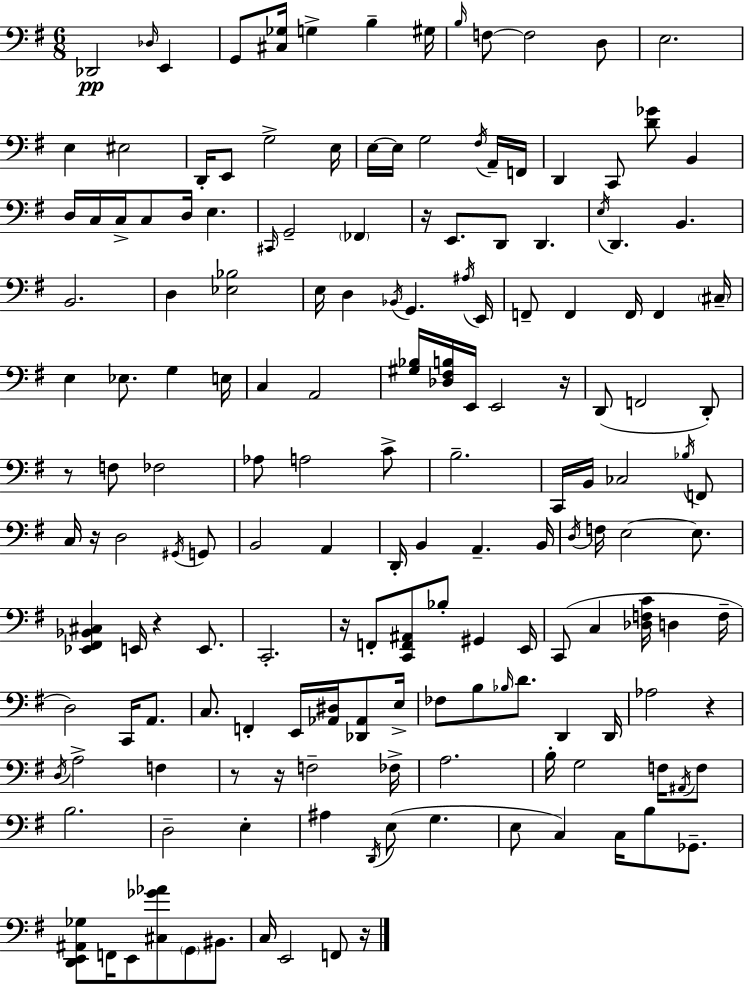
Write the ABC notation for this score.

X:1
T:
M:6/8
L:1/8
K:G clef=bass
!pp!_D,,4 {_D,/2} E,,2 | G,, [^C,_G,]/2 !accent!=G,2 !tenuto!B,2 ^G,/2 | {B,/2} =F,- =F,4 D, | E,6 |
E,2 ^E,4 | .D,,/2 E,, !accent!G,4 E,/2 | E,/2- E,/2 G,4 {/F,/2} !tenuto!A,,/2 =F,,/2 | D,,2 C,, [D_G] B,,2 |
D,/2 C,/2 !accent!C,/2 C, D,/2 E,3 | {^C,,/2} !tenuto!G,,4 _F,,2 | z/2 E,,3/2 D,, D,,3 | {/E,/2} D,,3 B,,3 |
B,,6 | D,2 [_E,_B,]4 | E,/2 D,2 {/_B,,/2} G,,3 {/^A,/2} E,,/2 | !tenuto!=F,, =F,,2 =F,,/2 =F,,2 !tenuto!^C,/2 |
E,2 _E,3/2 G,2 =E,/2 | C,2 A,,4 | [^G,_B,]/2 [_D,F,=B,]/2 E,,/2 E,,4 z/2 | (D,, =F,,4 .D,,) |
z =F, _F,4 | _A, =A,4 !accent!C | !tenuto!B,6 | C,,/2 B,,/2 _C,4 {/_B,/2} =F,, |
C,/2 z/2 D,4 {/^G,,/2} =G,, | B,,4 A,,2 | .D,,/2 B,,2 !tenuto!A,,3 B,,/2 | {/D,/2} =F,/2 E,4- E,3/2 |
[_E,,F,,_B,,^C,]2 =E,,/2 z2 =E,,3/2 | .C,,6 | z/2 .=F,, [C,,=F,,^A,,] ._B, ^G,,2 E,,/2 | (C,, C,2 [_D,=F,C]/2 =D,2 !tenuto!=F,/2 |
D,4) C,,/2 A,,3/2 | C,3/2 .=F,,2 E,,/2 [_A,,^D,]/2 [_D,,_A,,] !accent!E,/2 | _F, B, {_B,/2} D3/2 D,,2 D,,/2 | _A,4 z2 |
{/D,/2} !accent!A,4 =F,2 | z z/2 !tenuto!=F,4 !accent!_F,/2 | A,6 | .B,/2 G,4 =F,/2 {/^A,,/2} =F, |
B,6 | !tenuto!D,4 .E,2 | ^A,2 {/D,,/2} (E, G,3 | E, C,2) C,/2 B, !tenuto!_G,,3/2 |
[D,,E,,^A,,_G,] =F,,/2 E,, [^C,_G_A] =G,, ^B,,3/2 | C,/2 E,,4 =F,, z/2 |]